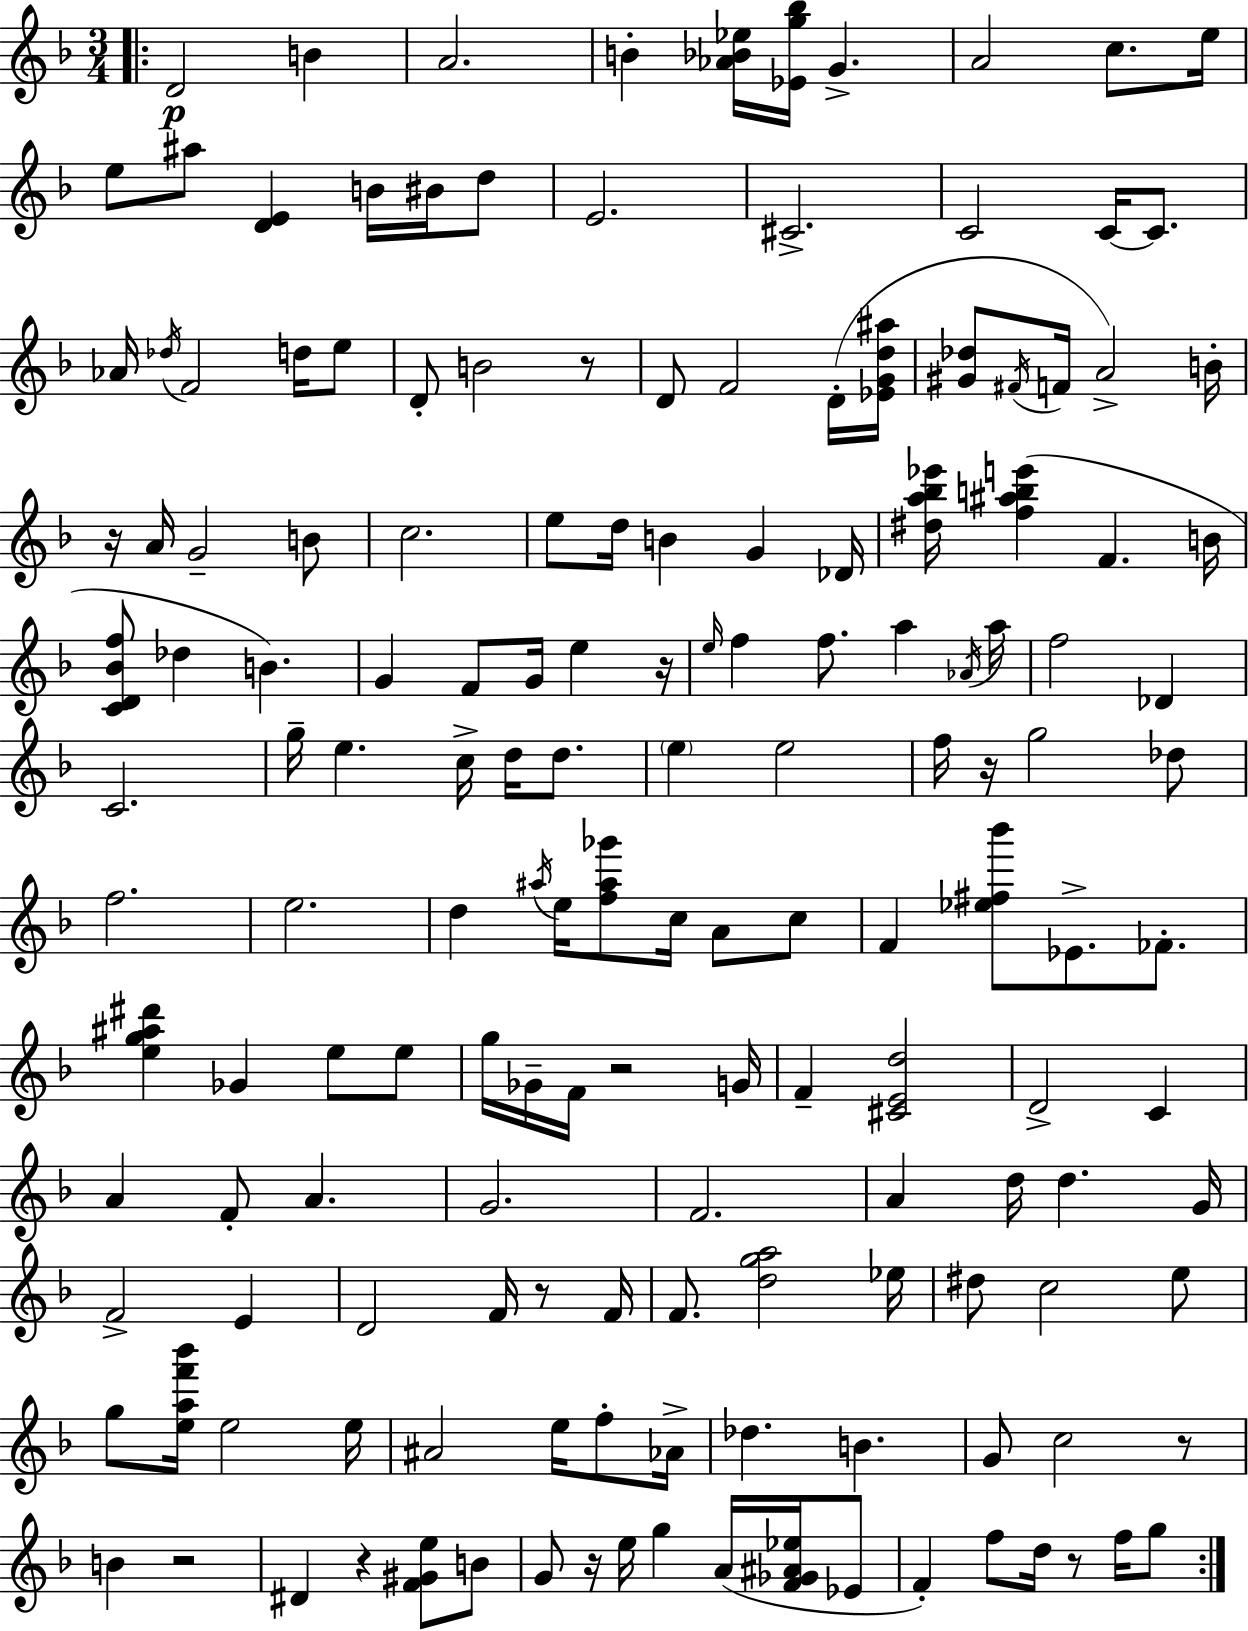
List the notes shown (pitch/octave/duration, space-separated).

D4/h B4/q A4/h. B4/q [Ab4,Bb4,Eb5]/s [Eb4,G5,Bb5]/s G4/q. A4/h C5/e. E5/s E5/e A#5/e [D4,E4]/q B4/s B#4/s D5/e E4/h. C#4/h. C4/h C4/s C4/e. Ab4/s {Db5/s} F4/h D5/s E5/e D4/e B4/h R/e D4/e F4/h D4/s [Eb4,G4,D5,A#5]/s [G#4,Db5]/e {F#4/s} F4/s A4/h B4/s R/s A4/s G4/h B4/e C5/h. E5/e D5/s B4/q G4/q Db4/s [D#5,A5,Bb5,Eb6]/s [F5,A#5,B5,E6]/q F4/q. B4/s [C4,D4,Bb4,F5]/e Db5/q B4/q. G4/q F4/e G4/s E5/q R/s {E5/s} F5/q F5/e. A5/q {Ab4/s} A5/s F5/h Db4/q C4/h. G5/s E5/q. C5/s D5/s D5/e. E5/q E5/h F5/s R/s G5/h Db5/e F5/h. E5/h. D5/q {A#5/s} E5/s [F5,A#5,Gb6]/e C5/s A4/e C5/e F4/q [Eb5,F#5,Bb6]/e Eb4/e. Fb4/e. [E5,G5,A#5,D#6]/q Gb4/q E5/e E5/e G5/s Gb4/s F4/s R/h G4/s F4/q [C#4,E4,D5]/h D4/h C4/q A4/q F4/e A4/q. G4/h. F4/h. A4/q D5/s D5/q. G4/s F4/h E4/q D4/h F4/s R/e F4/s F4/e. [D5,G5,A5]/h Eb5/s D#5/e C5/h E5/e G5/e [E5,A5,F6,Bb6]/s E5/h E5/s A#4/h E5/s F5/e Ab4/s Db5/q. B4/q. G4/e C5/h R/e B4/q R/h D#4/q R/q [F4,G#4,E5]/e B4/e G4/e R/s E5/s G5/q A4/s [F4,Gb4,A#4,Eb5]/s Eb4/e F4/q F5/e D5/s R/e F5/s G5/e